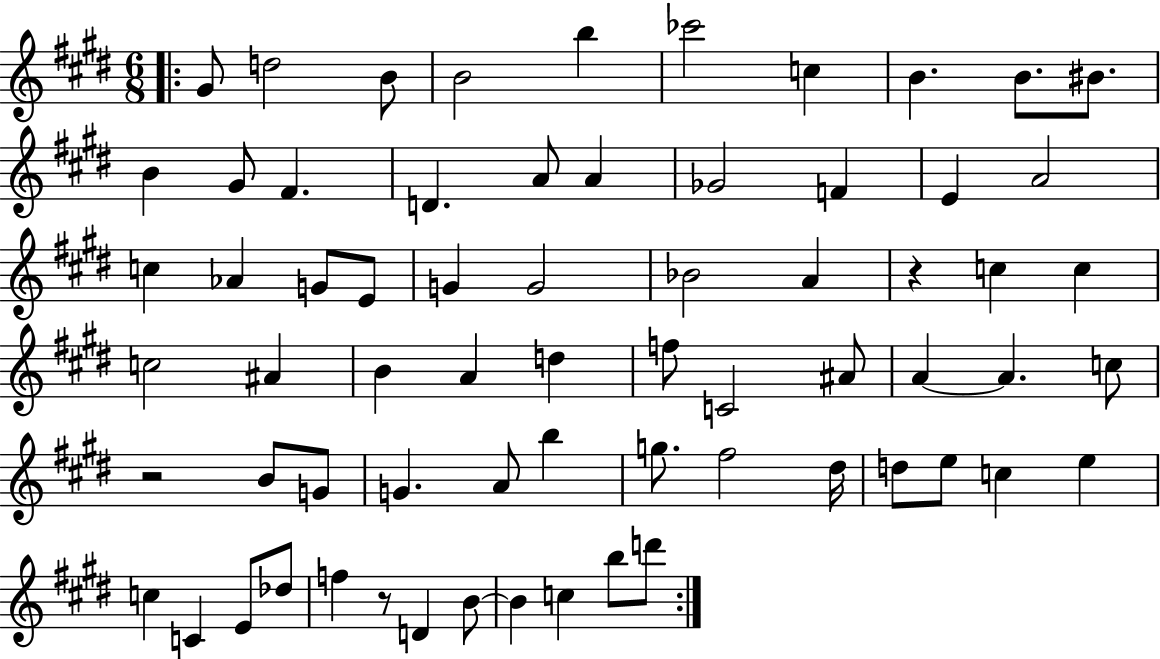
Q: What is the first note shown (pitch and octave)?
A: G#4